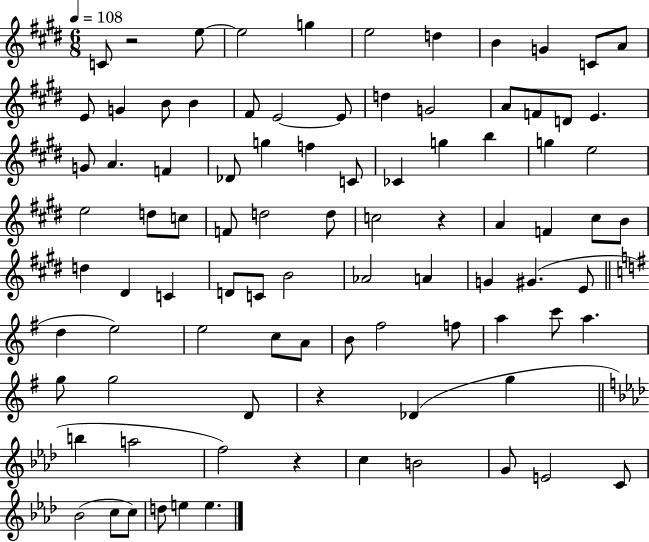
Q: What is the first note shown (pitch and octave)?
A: C4